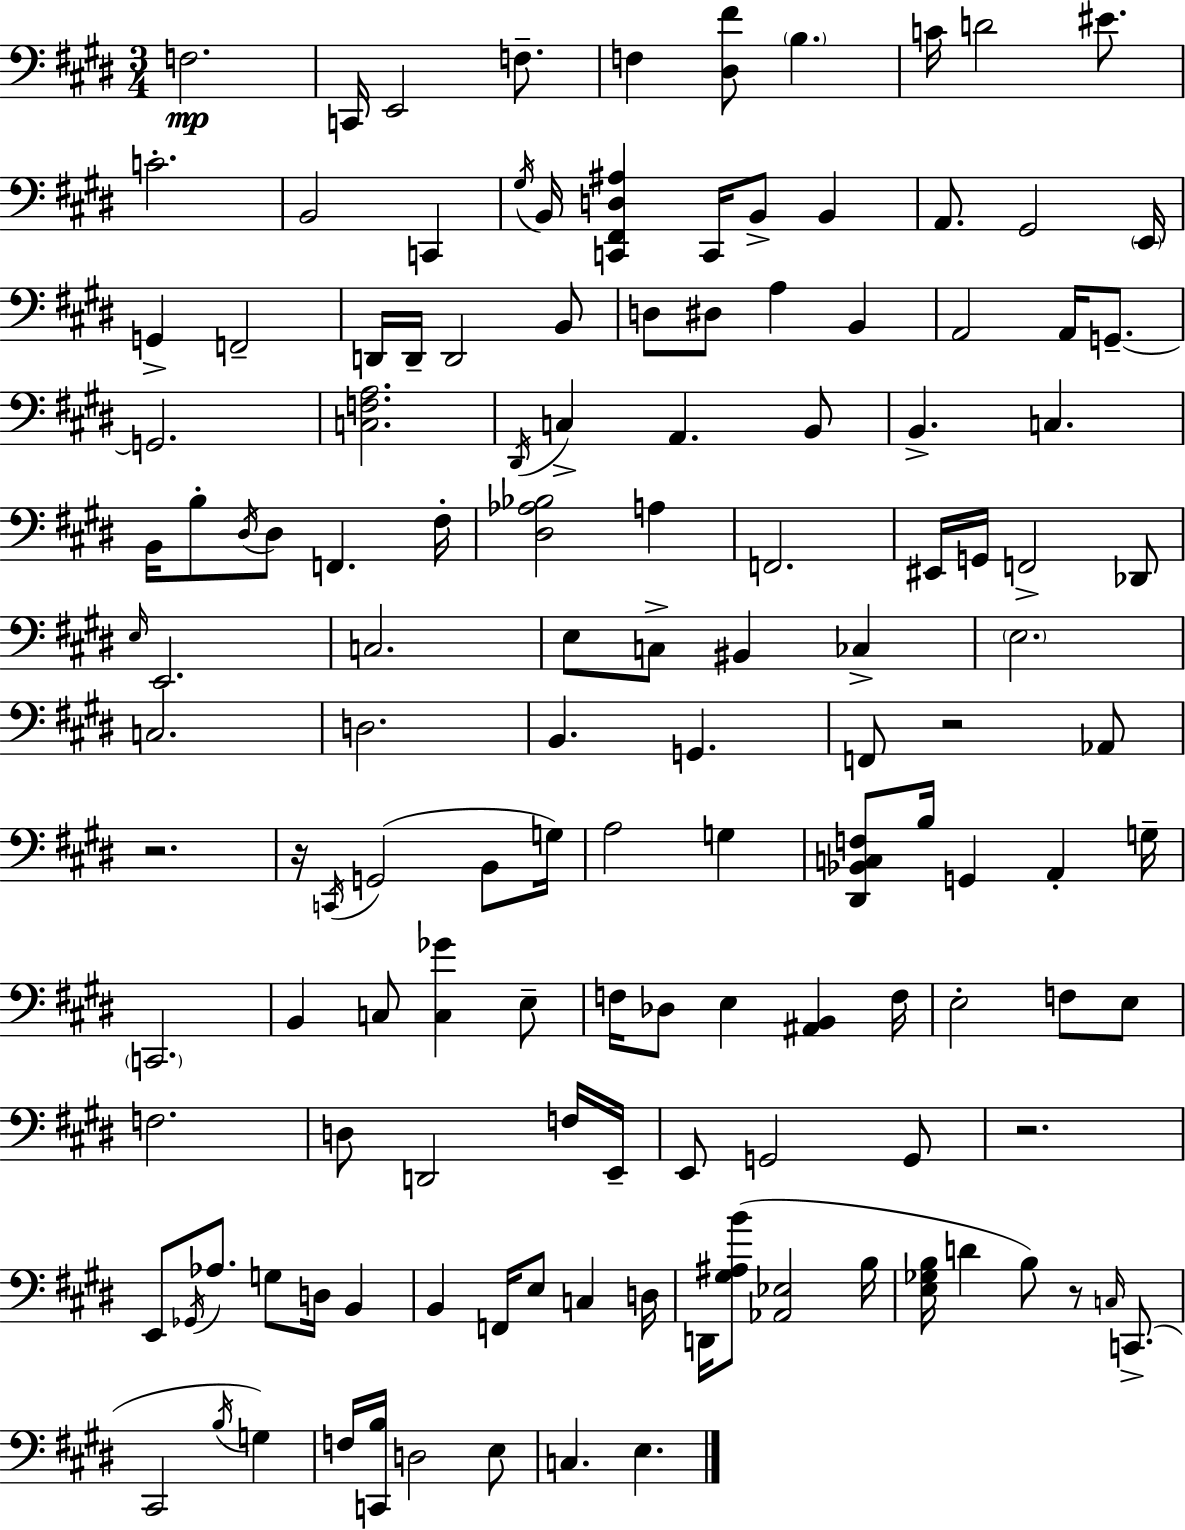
F3/h. C2/s E2/h F3/e. F3/q [D#3,F#4]/e B3/q. C4/s D4/h E#4/e. C4/h. B2/h C2/q {G#3/s} B2/s [C2,F#2,D3,A#3]/q C2/s B2/e B2/q A2/e. G#2/h E2/s G2/q F2/h D2/s D2/s D2/h B2/e D3/e D#3/e A3/q B2/q A2/h A2/s G2/e. G2/h. [C3,F3,A3]/h. {D#2/s} C3/q A2/q. B2/e B2/q. C3/q. B2/s B3/e {D#3/s} D#3/e F2/q. F#3/s [D#3,Ab3,Bb3]/h A3/q F2/h. E#2/s G2/s F2/h Db2/e {E3/s} E2/h. C3/h. E3/e C3/e B#2/q Cb3/q E3/h. C3/h. D3/h. B2/q. G2/q. F2/e R/h Ab2/e R/h. R/s {C2/s} G2/h B2/e G3/s A3/h G3/q [D#2,Bb2,C3,F3]/e B3/s G2/q A2/q G3/s C2/h. B2/q C3/e [C3,Gb4]/q E3/e F3/s Db3/e E3/q [A#2,B2]/q F3/s E3/h F3/e E3/e F3/h. D3/e D2/h F3/s E2/s E2/e G2/h G2/e R/h. E2/e {Gb2/s} Ab3/e. G3/e D3/s B2/q B2/q F2/s E3/e C3/q D3/s D2/s [G#3,A#3,B4]/e [Ab2,Eb3]/h B3/s [E3,Gb3,B3]/s D4/q B3/e R/e {C3/s} C2/e. C#2/h {B3/s} G3/q F3/s [C2,B3]/s D3/h E3/e C3/q. E3/q.